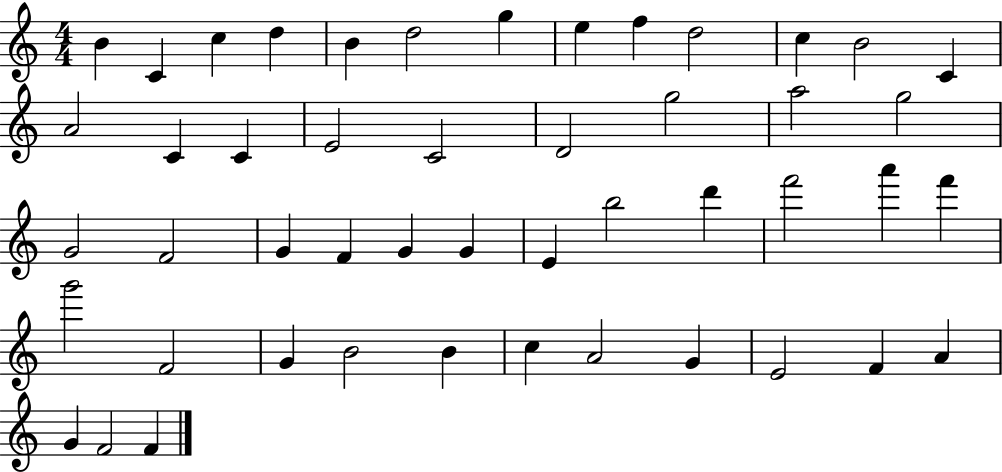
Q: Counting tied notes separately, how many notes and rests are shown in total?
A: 48